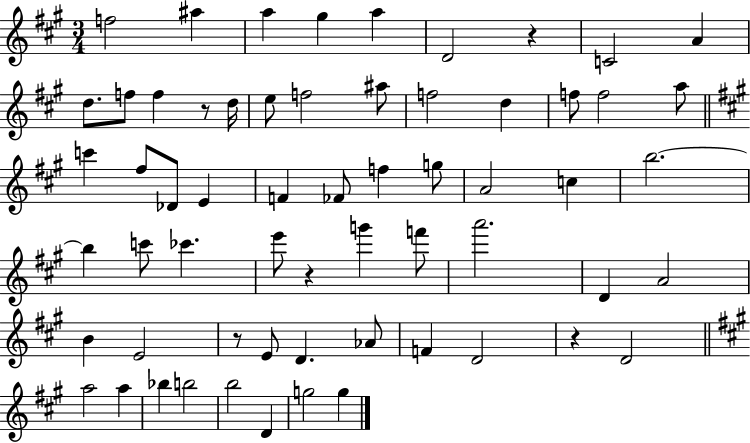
{
  \clef treble
  \numericTimeSignature
  \time 3/4
  \key a \major
  f''2 ais''4 | a''4 gis''4 a''4 | d'2 r4 | c'2 a'4 | \break d''8. f''8 f''4 r8 d''16 | e''8 f''2 ais''8 | f''2 d''4 | f''8 f''2 a''8 | \break \bar "||" \break \key a \major c'''4 fis''8 des'8 e'4 | f'4 fes'8 f''4 g''8 | a'2 c''4 | b''2.~ | \break b''4 c'''8 ces'''4. | e'''8 r4 g'''4 f'''8 | a'''2. | d'4 a'2 | \break b'4 e'2 | r8 e'8 d'4. aes'8 | f'4 d'2 | r4 d'2 | \break \bar "||" \break \key a \major a''2 a''4 | bes''4 b''2 | b''2 d'4 | g''2 g''4 | \break \bar "|."
}